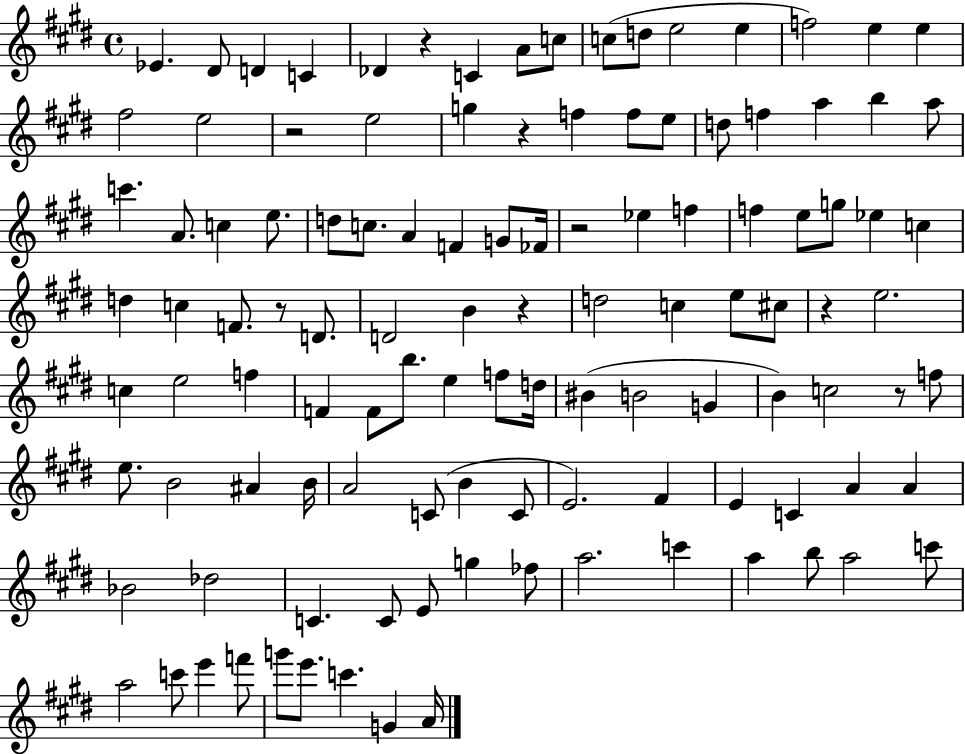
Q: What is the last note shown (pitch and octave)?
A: A4